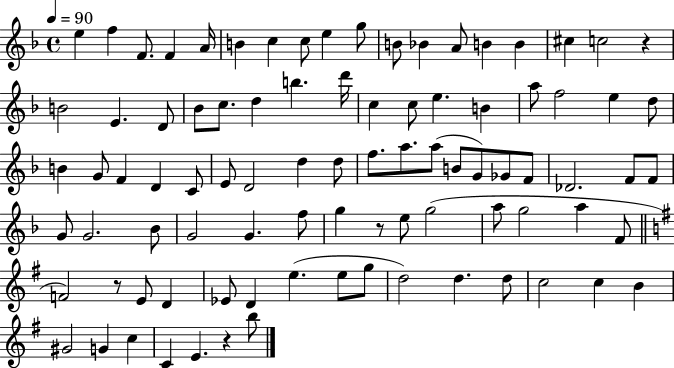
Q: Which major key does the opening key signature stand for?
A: F major